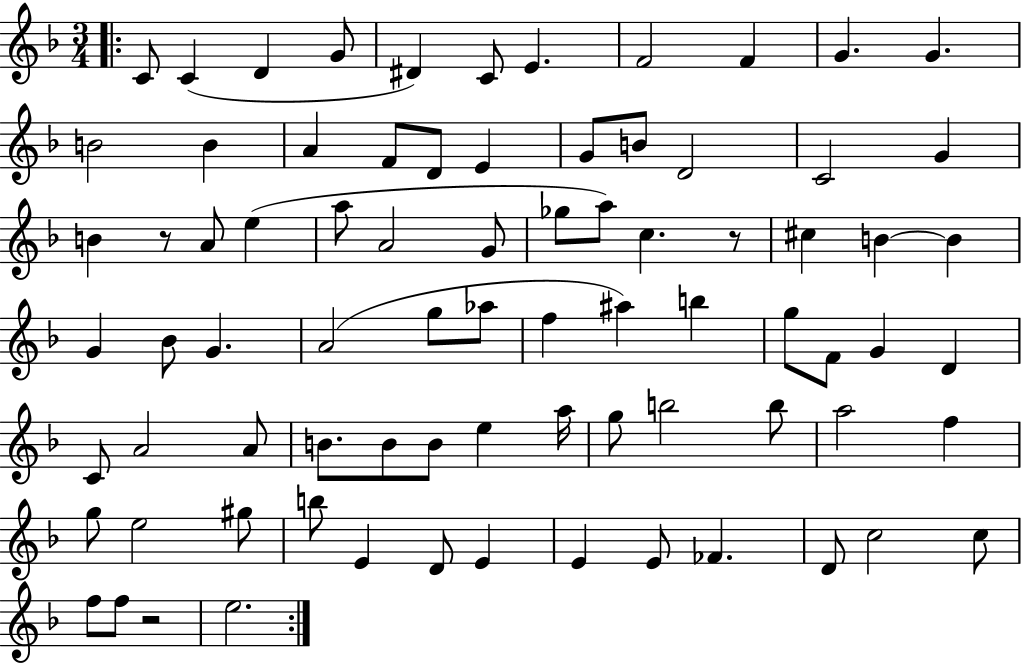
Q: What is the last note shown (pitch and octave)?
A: E5